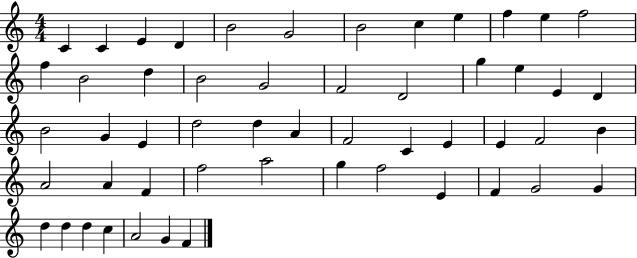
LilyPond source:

{
  \clef treble
  \numericTimeSignature
  \time 4/4
  \key c \major
  c'4 c'4 e'4 d'4 | b'2 g'2 | b'2 c''4 e''4 | f''4 e''4 f''2 | \break f''4 b'2 d''4 | b'2 g'2 | f'2 d'2 | g''4 e''4 e'4 d'4 | \break b'2 g'4 e'4 | d''2 d''4 a'4 | f'2 c'4 e'4 | e'4 f'2 b'4 | \break a'2 a'4 f'4 | f''2 a''2 | g''4 f''2 e'4 | f'4 g'2 g'4 | \break d''4 d''4 d''4 c''4 | a'2 g'4 f'4 | \bar "|."
}